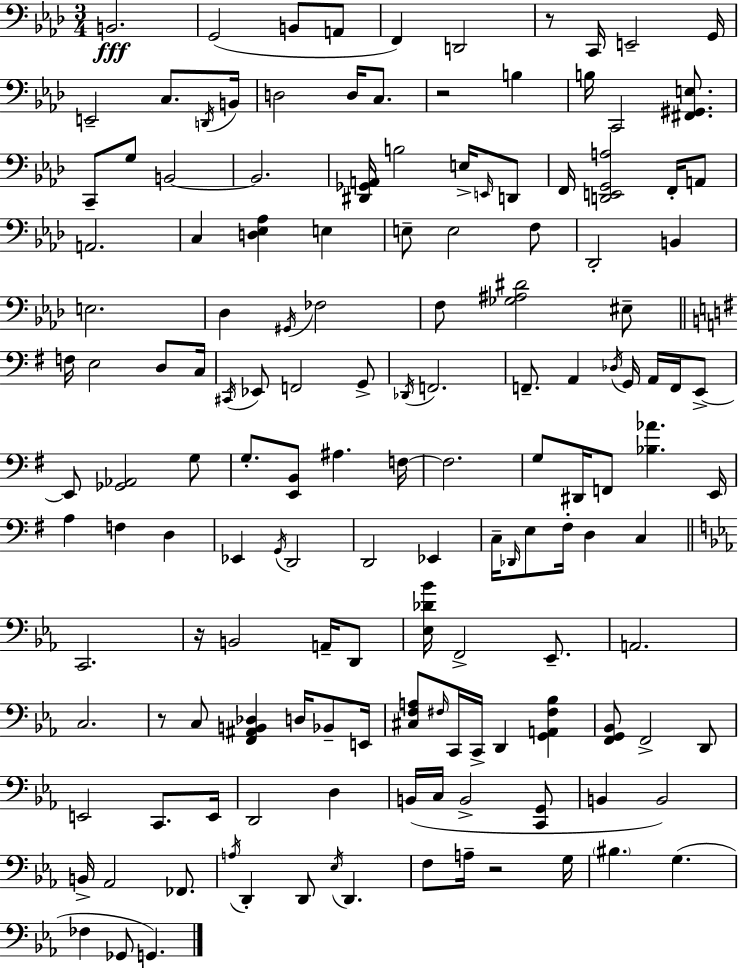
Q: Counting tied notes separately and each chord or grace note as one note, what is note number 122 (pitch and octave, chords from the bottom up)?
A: B2